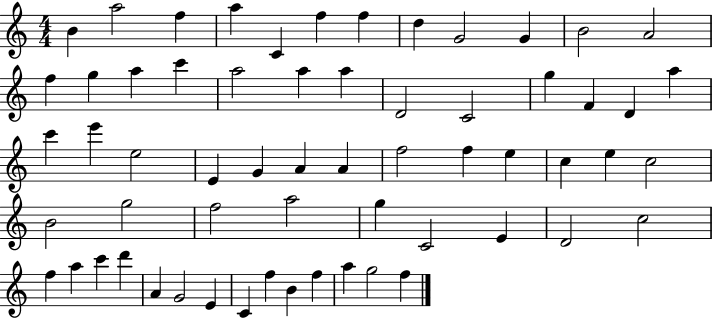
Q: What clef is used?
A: treble